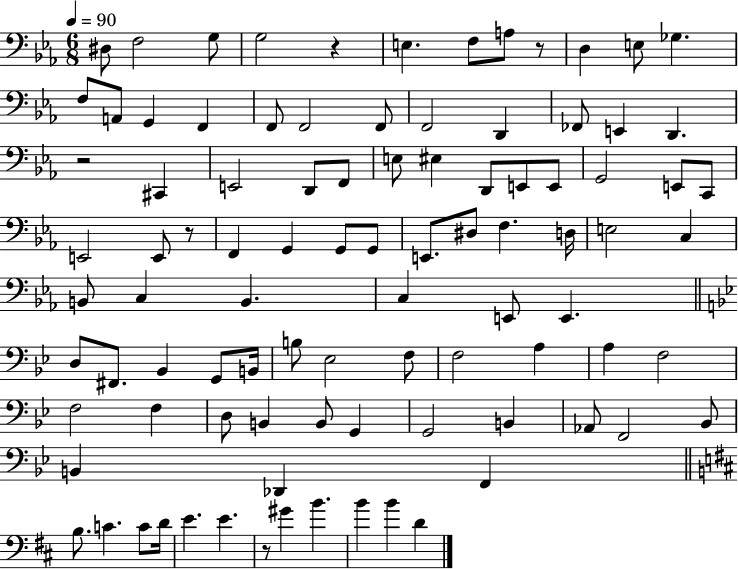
{
  \clef bass
  \numericTimeSignature
  \time 6/8
  \key ees \major
  \tempo 4 = 90
  dis8 f2 g8 | g2 r4 | e4. f8 a8 r8 | d4 e8 ges4. | \break f8 a,8 g,4 f,4 | f,8 f,2 f,8 | f,2 d,4 | fes,8 e,4 d,4. | \break r2 cis,4 | e,2 d,8 f,8 | e8 eis4 d,8 e,8 e,8 | g,2 e,8 c,8 | \break e,2 e,8 r8 | f,4 g,4 g,8 g,8 | e,8. dis8 f4. d16 | e2 c4 | \break b,8 c4 b,4. | c4 e,8 e,4. | \bar "||" \break \key g \minor d8 fis,8. bes,4 g,8 b,16 | b8 ees2 f8 | f2 a4 | a4 f2 | \break f2 f4 | d8 b,4 b,8 g,4 | g,2 b,4 | aes,8 f,2 bes,8 | \break b,4 des,4 f,4 | \bar "||" \break \key d \major b8. c'4. c'8 d'16 | e'4. e'4. | r8 gis'4 b'4. | b'4 b'4 d'4 | \break \bar "|."
}